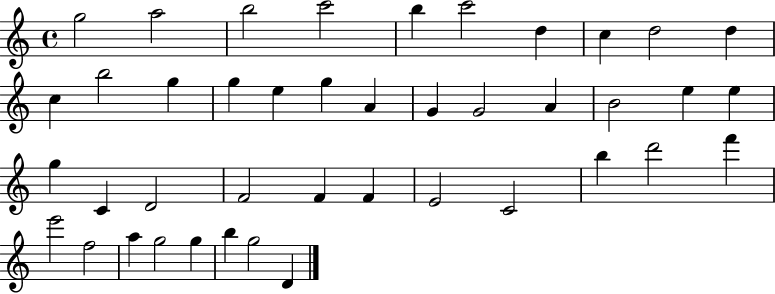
G5/h A5/h B5/h C6/h B5/q C6/h D5/q C5/q D5/h D5/q C5/q B5/h G5/q G5/q E5/q G5/q A4/q G4/q G4/h A4/q B4/h E5/q E5/q G5/q C4/q D4/h F4/h F4/q F4/q E4/h C4/h B5/q D6/h F6/q E6/h F5/h A5/q G5/h G5/q B5/q G5/h D4/q